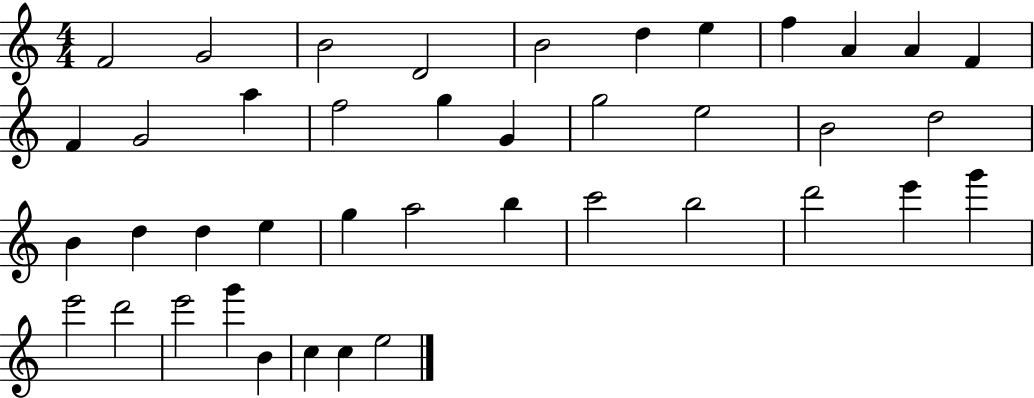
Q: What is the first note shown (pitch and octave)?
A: F4